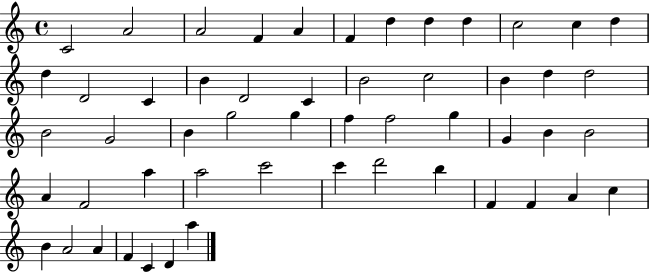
X:1
T:
M:C
L:1/8
K:C
C4 A4 | A4 F2 A2 | F2 d2 d2 d2 | c4 c2 d2 |
d2 D4 C2 | B2 D4 C2 | B4 c4 | B2 d2 d4 |
B4 G4 | B2 g4 g2 | f2 f4 g2 | G2 B2 B4 |
A2 F4 a2 | a4 c'4 | c'2 d'4 b2 | F2 F2 A2 c2 |
B2 A4 A2 | F2 C2 D2 a2 |]